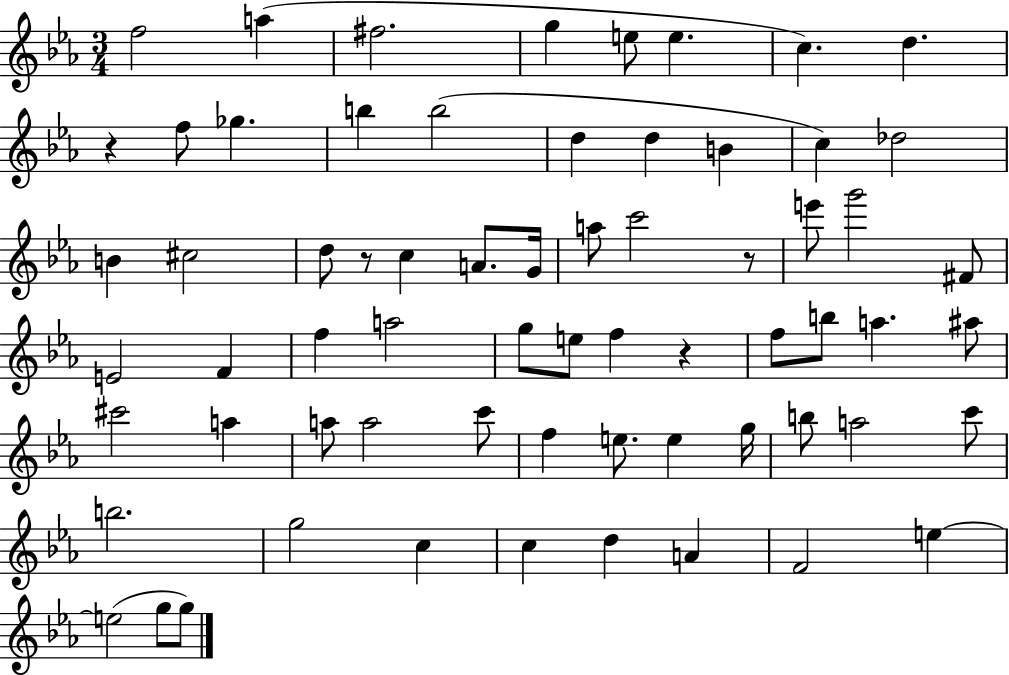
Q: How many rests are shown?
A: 4